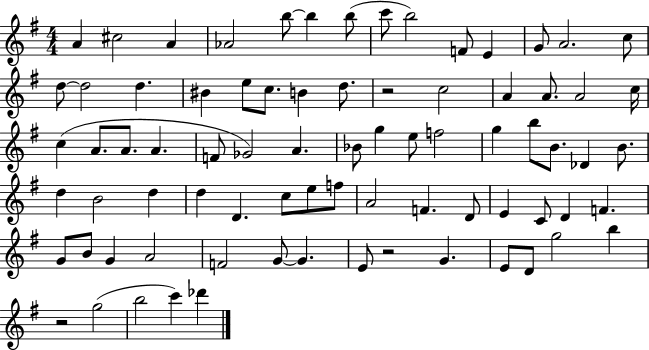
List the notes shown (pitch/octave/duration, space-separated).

A4/q C#5/h A4/q Ab4/h B5/e B5/q B5/e C6/e B5/h F4/e E4/q G4/e A4/h. C5/e D5/e D5/h D5/q. B#4/q E5/e C5/e. B4/q D5/e. R/h C5/h A4/q A4/e. A4/h C5/s C5/q A4/e. A4/e. A4/q. F4/e Gb4/h A4/q. Bb4/e G5/q E5/e F5/h G5/q B5/e B4/e. Db4/q B4/e. D5/q B4/h D5/q D5/q D4/q. C5/e E5/e F5/e A4/h F4/q. D4/e E4/q C4/e D4/q F4/q. G4/e B4/e G4/q A4/h F4/h G4/e G4/q. E4/e R/h G4/q. E4/e D4/e G5/h B5/q R/h G5/h B5/h C6/q Db6/q